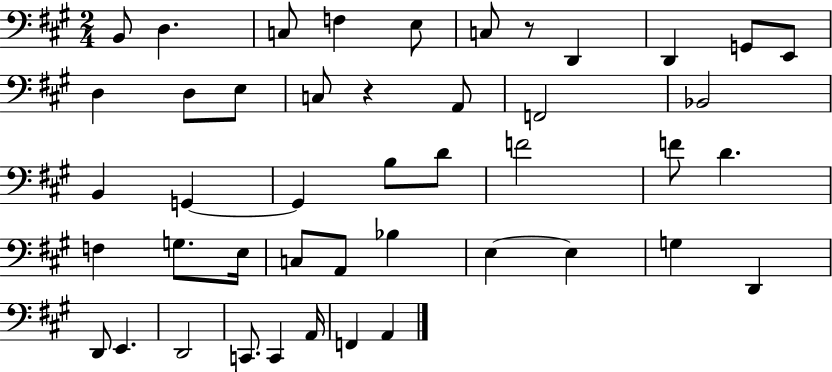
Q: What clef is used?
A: bass